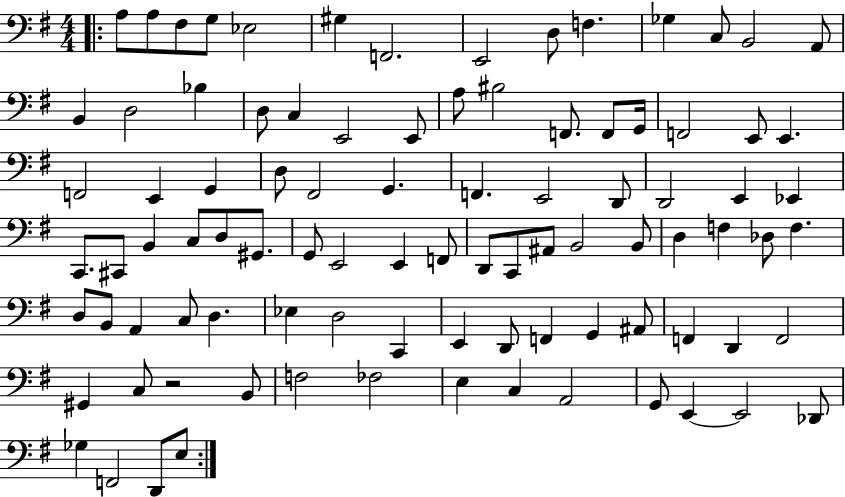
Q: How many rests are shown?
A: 1